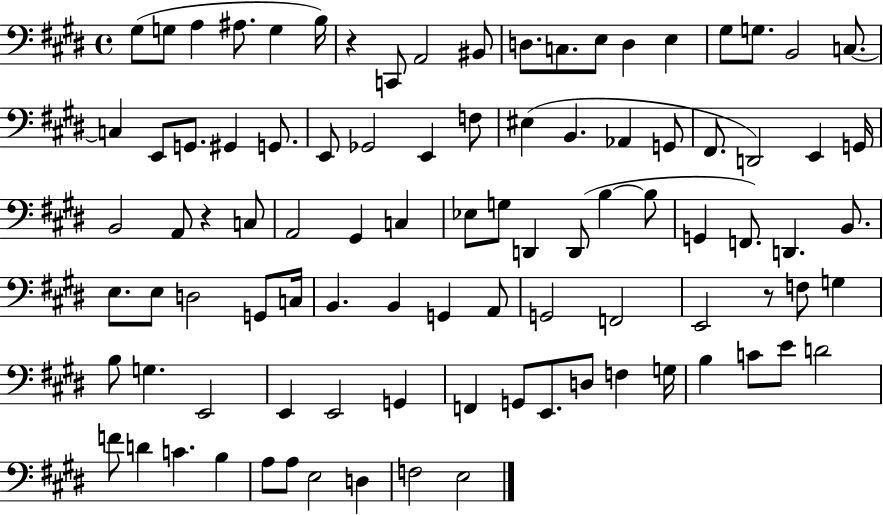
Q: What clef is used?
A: bass